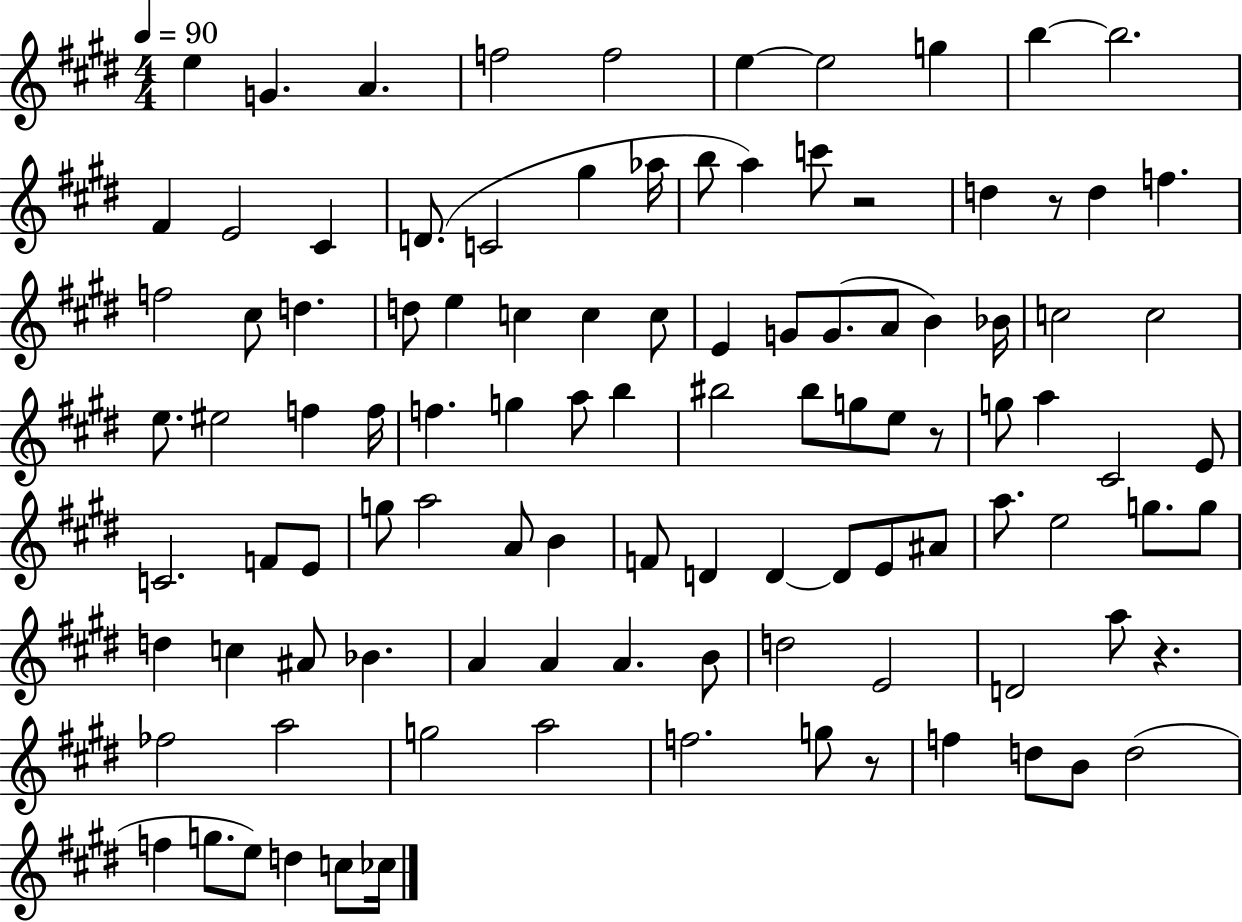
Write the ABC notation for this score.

X:1
T:
M:4/4
L:1/8
Q:1/4=90
K:E
e2 =G3 A3 | =f4 =f4 | e2- e4 =g2 | b2- b6 |
F2 E4 C2 | (=D3/2 =C4 g2 _a/2 | b a2) =c' z4 | =d2 z =d2 =f3 |
=f4 c =d3 | =d e2 =c2 =c2 =c | E2 =G (=G3/2 A B2) _B/2 | =c4 =c4 |
e3/2 ^e4 =f2 =f/2 | =f3 =g2 a b2 | ^b4 ^b =g e z | =g a2 C4 E |
=C6 =F E | =g a4 A B2 | =F =D2 =D2- =D E ^A | a3/2 e4 =g3/2 =g |
=d2 =c2 ^A _B3 | A2 A2 A3 B | =d4 E4 | =D4 a z3 |
_f4 a4 | =g4 a4 | =f6 =g z | =f2 =d B (=d4 |
=f2 =g3/2 e) =d2 =c _c/2 |]